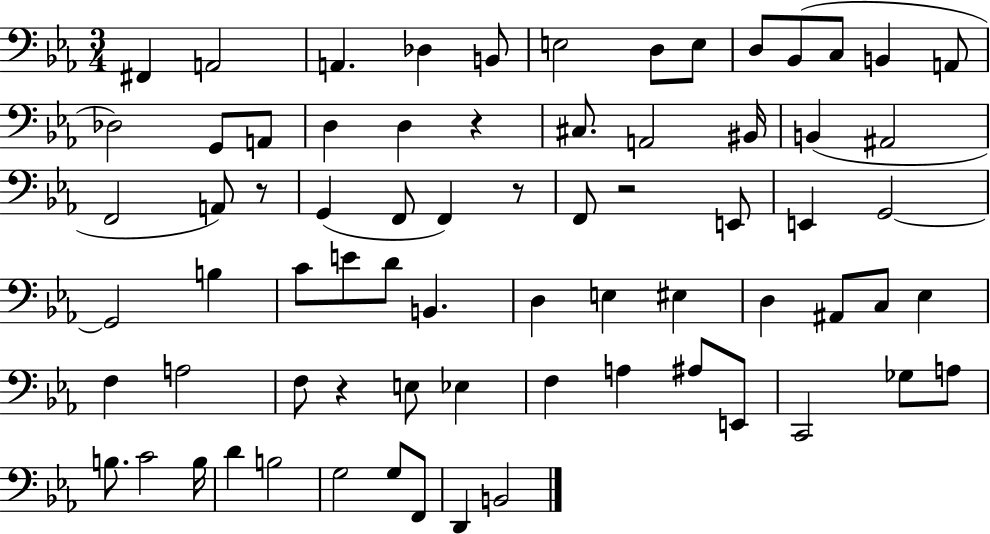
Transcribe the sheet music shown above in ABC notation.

X:1
T:
M:3/4
L:1/8
K:Eb clef=bass
^F,,2 =A,,4 | =A,,3 _D,2 =B,, | =E,4 D, =E, | D, (B,, C, =B,,2 =A,, |
_D,4) G,, =A,, | D,2 D,2 z2 | ^C,3/2 =A,,4 ^B,,/2 | (=B,,2 ^A,,4 |
F,,4 =A,,) z | (G,,2 F,, F,,2) z | F,, z4 =E,, | =E,,2 G,,4- |
G,,4 =B,2 | C =E D =B,,3 | D,2 =E,2 ^E,2 | D,2 ^A,, C, E,2 |
F,2 =A,4 | F, z2 =E, _E,2 | F,2 =A,2 ^A, =E,, | C,,4 _G, =A, |
=B,3/2 C4 =B,/2 | D2 =B,4 | G,4 G, F,, | D,,2 =B,,4 |]